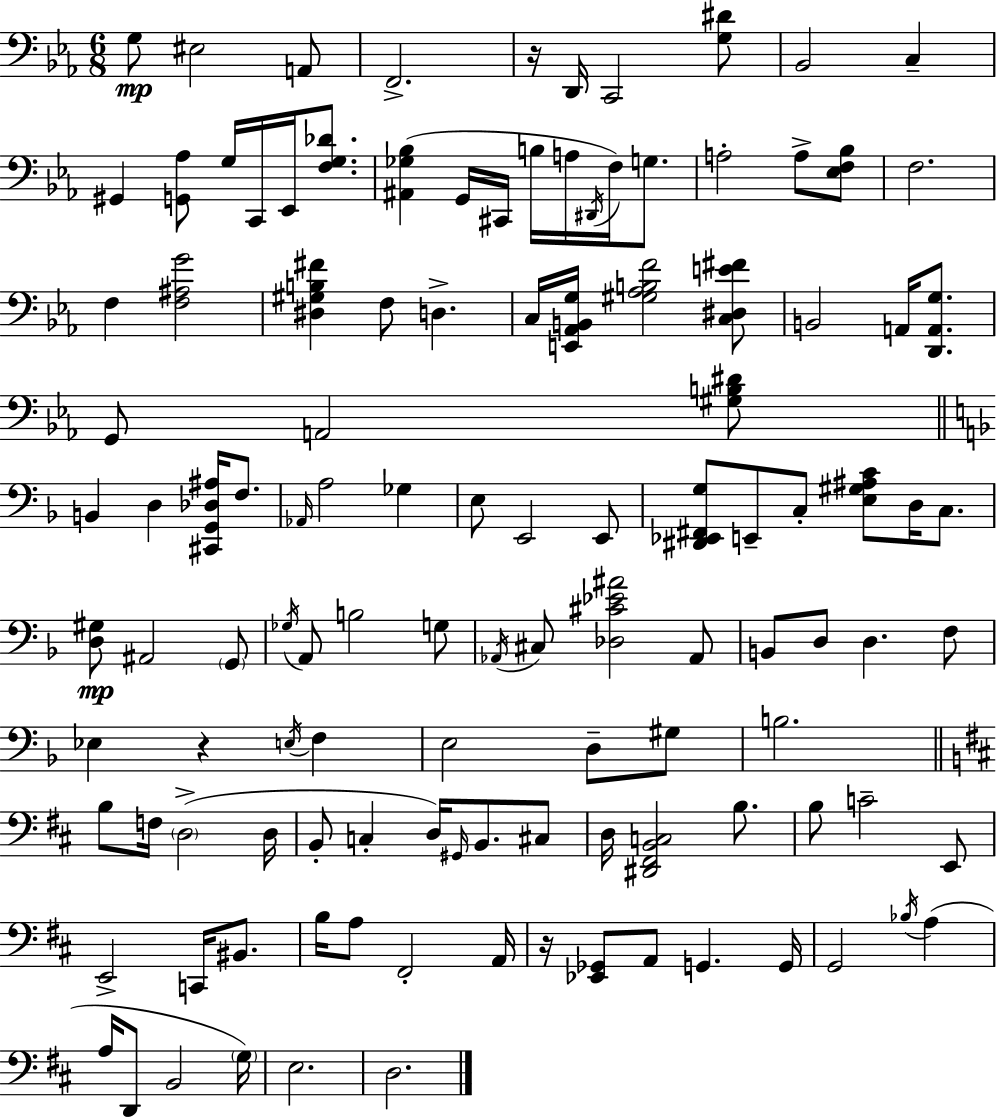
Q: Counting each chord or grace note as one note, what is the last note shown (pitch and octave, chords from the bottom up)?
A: D3